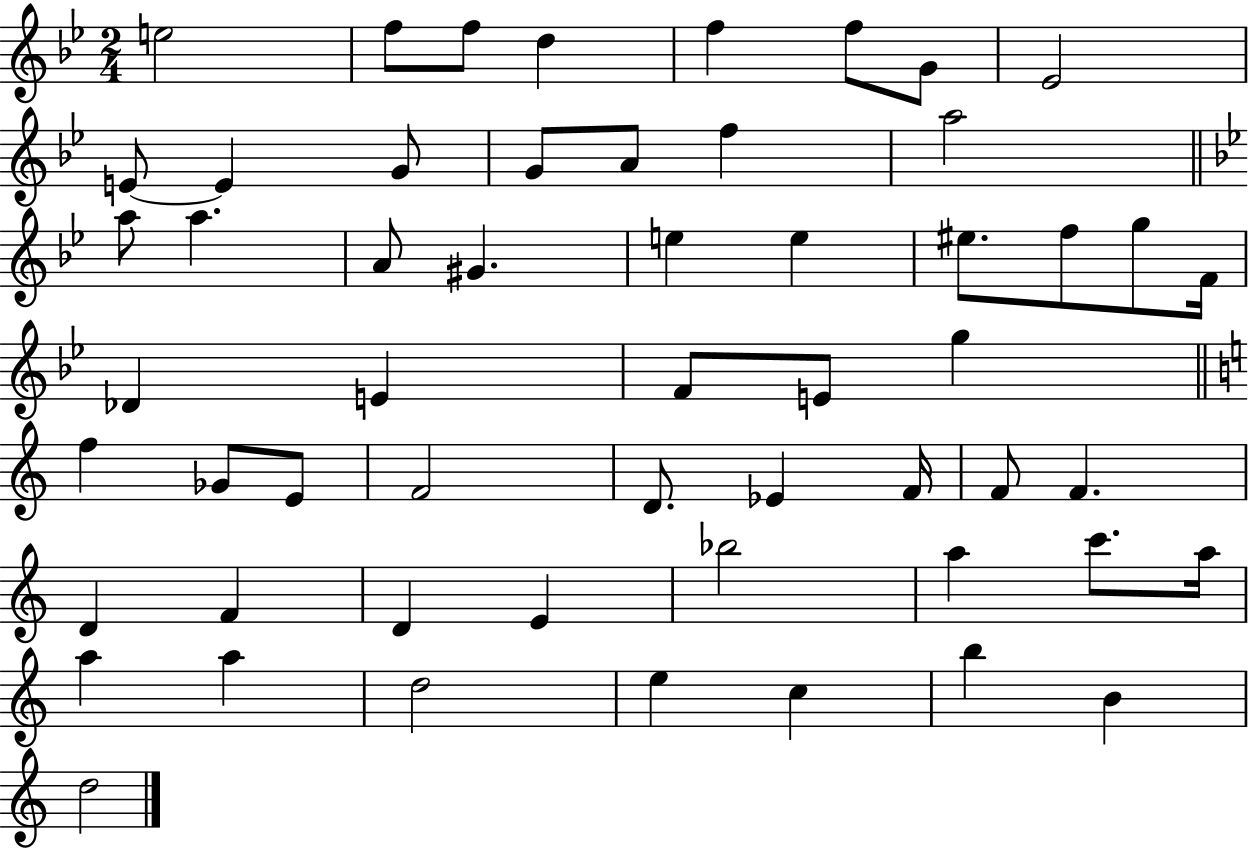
E5/h F5/e F5/e D5/q F5/q F5/e G4/e Eb4/h E4/e E4/q G4/e G4/e A4/e F5/q A5/h A5/e A5/q. A4/e G#4/q. E5/q E5/q E#5/e. F5/e G5/e F4/s Db4/q E4/q F4/e E4/e G5/q F5/q Gb4/e E4/e F4/h D4/e. Eb4/q F4/s F4/e F4/q. D4/q F4/q D4/q E4/q Bb5/h A5/q C6/e. A5/s A5/q A5/q D5/h E5/q C5/q B5/q B4/q D5/h